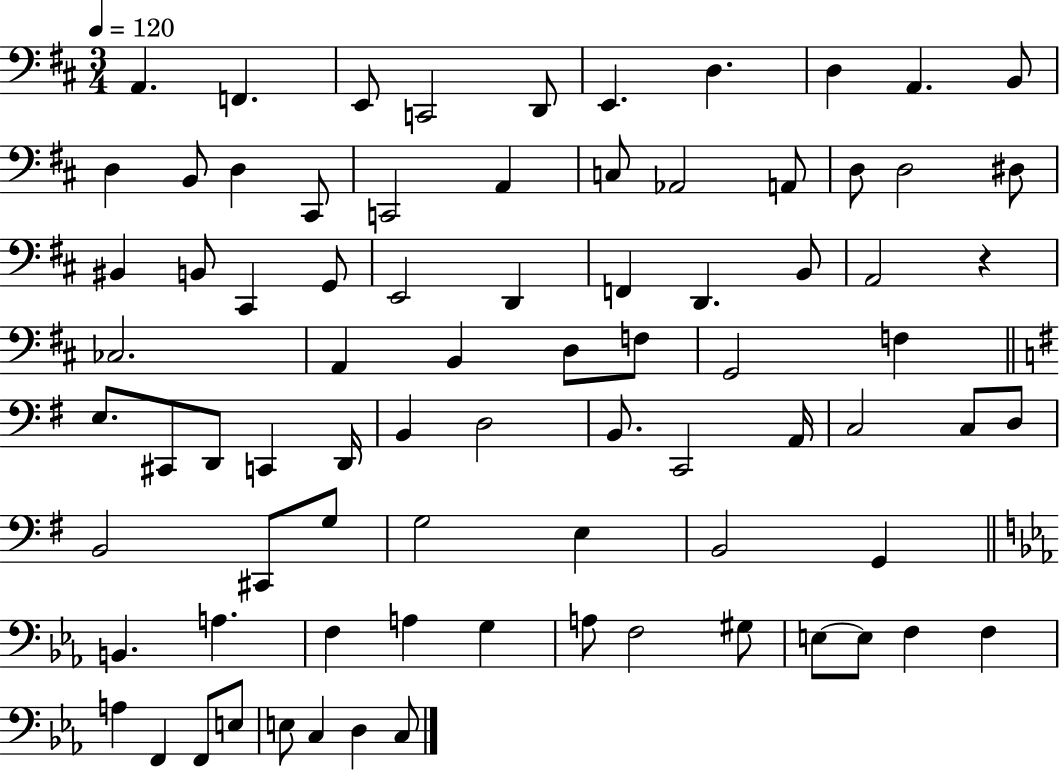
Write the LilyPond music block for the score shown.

{
  \clef bass
  \numericTimeSignature
  \time 3/4
  \key d \major
  \tempo 4 = 120
  a,4. f,4. | e,8 c,2 d,8 | e,4. d4. | d4 a,4. b,8 | \break d4 b,8 d4 cis,8 | c,2 a,4 | c8 aes,2 a,8 | d8 d2 dis8 | \break bis,4 b,8 cis,4 g,8 | e,2 d,4 | f,4 d,4. b,8 | a,2 r4 | \break ces2. | a,4 b,4 d8 f8 | g,2 f4 | \bar "||" \break \key g \major e8. cis,8 d,8 c,4 d,16 | b,4 d2 | b,8. c,2 a,16 | c2 c8 d8 | \break b,2 cis,8 g8 | g2 e4 | b,2 g,4 | \bar "||" \break \key ees \major b,4. a4. | f4 a4 g4 | a8 f2 gis8 | e8~ e8 f4 f4 | \break a4 f,4 f,8 e8 | e8 c4 d4 c8 | \bar "|."
}